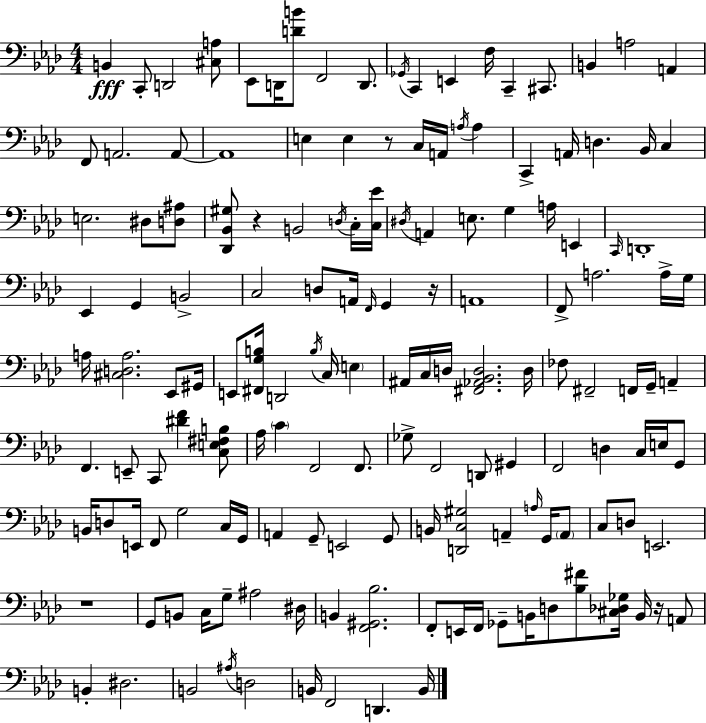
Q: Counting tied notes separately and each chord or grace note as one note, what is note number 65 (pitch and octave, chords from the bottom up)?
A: Eb2